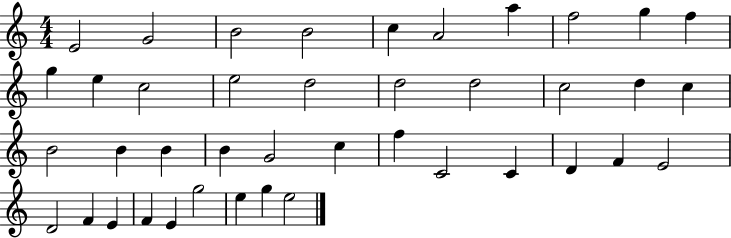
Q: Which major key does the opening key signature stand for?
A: C major